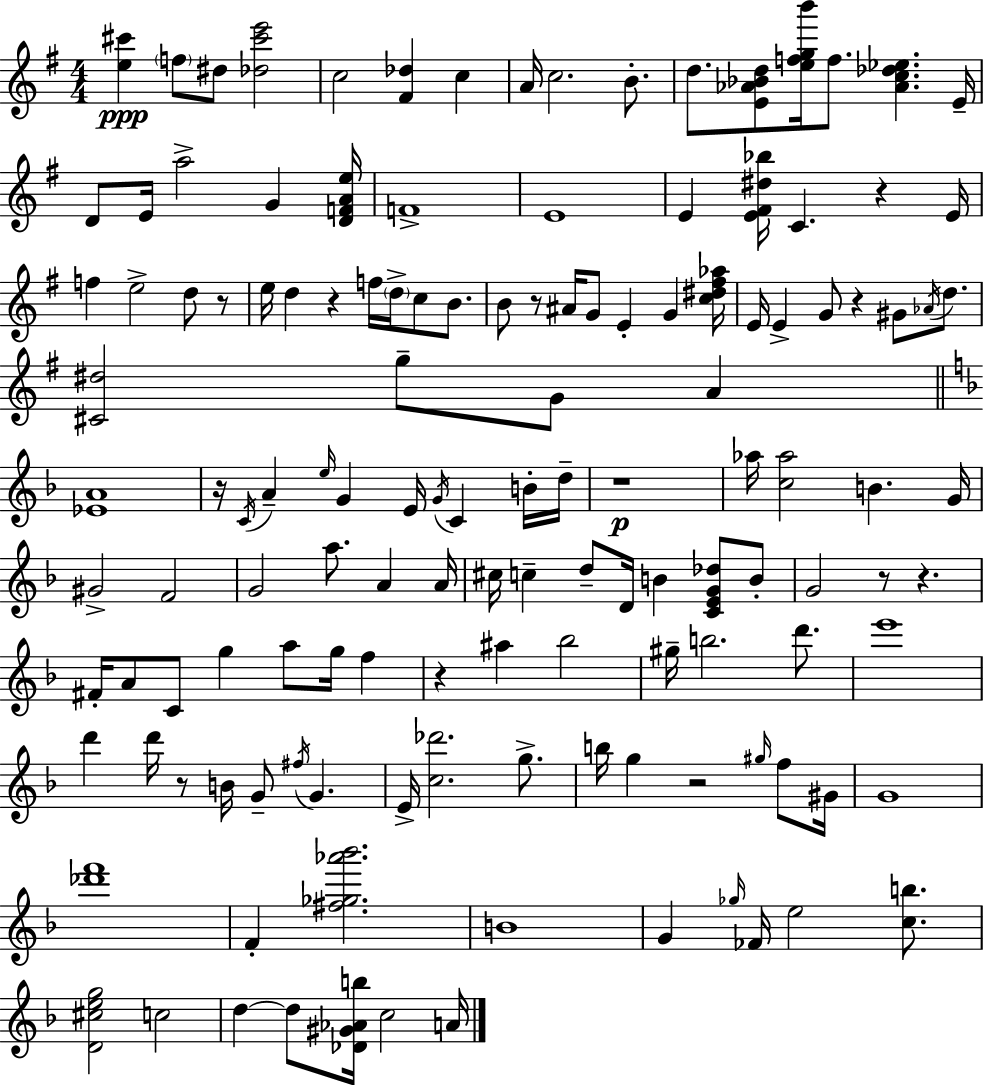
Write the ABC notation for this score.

X:1
T:
M:4/4
L:1/8
K:Em
!ppp![e^c']2 =f ^d [_d^c'e']4 | c4 [F_d]2 c2 | A/2 c6 .B3/2 | d3/2 [E_A_Bd] [e=fg=b']/2 =f3/2 [_Ac_d_e]3 !tenuto!=E/2 |
D E/2 !accent!a4 G2 [D=FAe]/2 | !accent!=F8 | E8 | E2 [EF^d_b]/2 C3 z2 E/2 |
=f2 !accent!e4 d z | e/2 d2 z2 =f/2 !accent!d/2 c B3/2 | B z ^A/2 G .E2 G2 [c^df_a]/2 | E/2 !accent!E2 G z2 ^G {/_A/2} d3/2 |
[^C^d]4 !tenuto!g G A2 ||
K:F
[_EA]8 | z/2 {/C/2} !tenuto!A2 {e/2} G2 E/2 {/G/2} C2 .=B/2 !tenuto!d/2 | !p!z8 | _a/2 [c_a]4 =B3 G/2 |
!accent!^G4 F4 | G4 a3/2 A2 A/2 | ^c/2 !tenuto!=c2 !tenuto!d D/2 =B2 [=CEG_d] .=B | G4 z z3 |
.^F/2 A C g2 a g/2 =f2 | z2 ^a2 b4 | !tenuto!^g/2 =b6 d'3/2 | e'8 |
d'2 d'/2 z =B/2 !tenuto!G {/^f/2} G3 | !accent!E/2 [c_d']6 !accent!g3/2 | =b/2 g2 z4 {^g/2} f ^G/2 | G8 |
[_d'f']8 | .F2 [^f_g_a'b']6 | =B8 | G2 {_g/2} _F/2 e4 [c=b]3/2 |
[D^ceg]4 =c4 | d2- d [_D^G_A=b]/2 c4 =A/2 |]